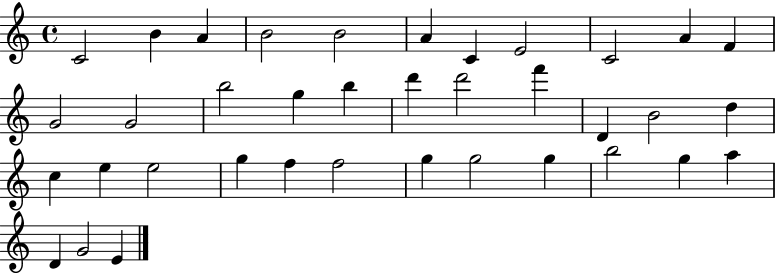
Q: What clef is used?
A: treble